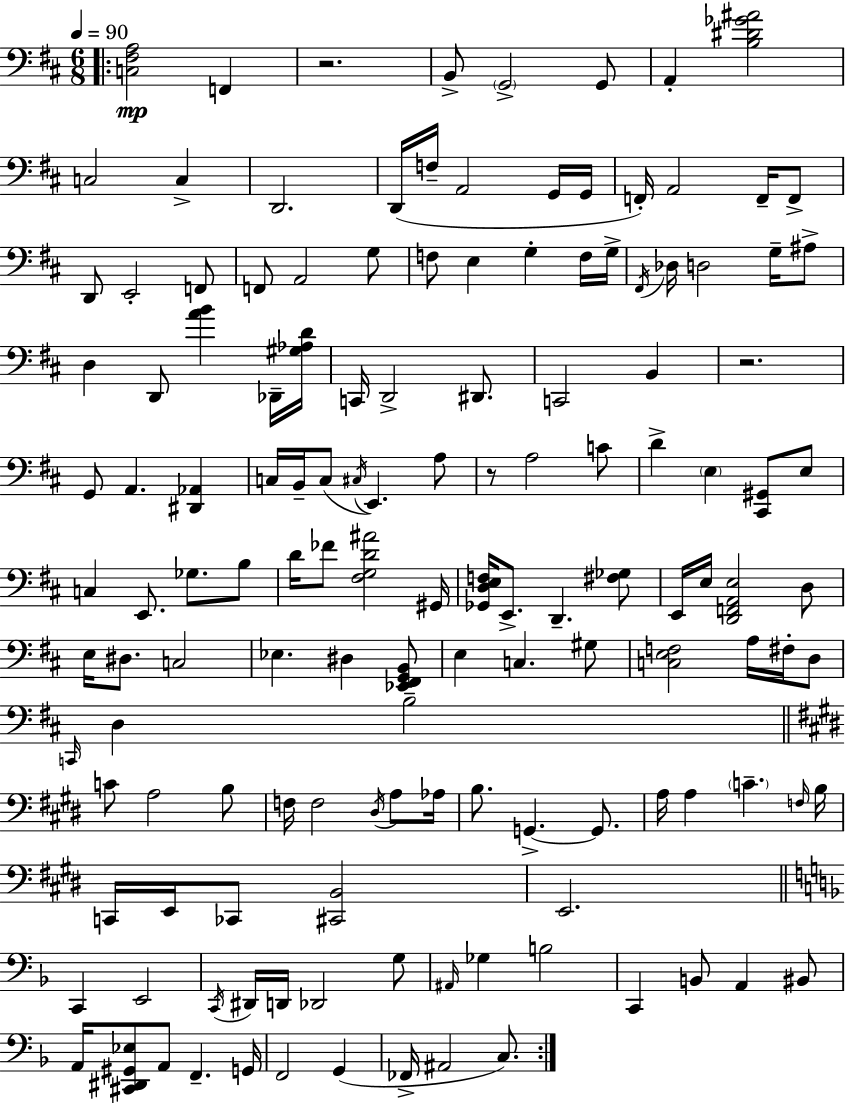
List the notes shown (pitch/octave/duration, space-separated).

[C3,F#3,A3]/h F2/q R/h. B2/e G2/h G2/e A2/q [B3,D#4,Gb4,A#4]/h C3/h C3/q D2/h. D2/s F3/s A2/h G2/s G2/s F2/s A2/h F2/s F2/e D2/e E2/h F2/e F2/e A2/h G3/e F3/e E3/q G3/q F3/s G3/s {F#2/s} Db3/s D3/h G3/s A#3/e D3/q D2/e [A4,B4]/q Db2/s [G#3,Ab3,D4]/s C2/s D2/h D#2/e. C2/h B2/q R/h. G2/e A2/q. [D#2,Ab2]/q C3/s B2/s C3/e {C#3/s} E2/q. A3/e R/e A3/h C4/e D4/q E3/q [C#2,G#2]/e E3/e C3/q E2/e. Gb3/e. B3/e D4/s Fb4/e [F#3,G3,D4,A#4]/h G#2/s [Gb2,D3,E3,F3]/s E2/e. D2/q. [F#3,Gb3]/e E2/s E3/s [D2,F2,A2,E3]/h D3/e E3/s D#3/e. C3/h Eb3/q. D#3/q [Eb2,F#2,G2,B2]/e E3/q C3/q. G#3/e [C3,E3,F3]/h A3/s F#3/s D3/e {C2/s} D3/q B3/h C4/e A3/h B3/e F3/s F3/h {D#3/s} A3/e Ab3/s B3/e. G2/q. G2/e. A3/s A3/q C4/q. {F3/s} B3/s C2/s E2/s Cb2/e [C#2,B2]/h E2/h. C2/q E2/h {C2/s} D#2/s D2/s Db2/h G3/e {A#2/s} Gb3/q B3/h C2/q B2/e A2/q B#2/e A2/s [C#2,D#2,G#2,Eb3]/e A2/e F2/q. G2/s F2/h G2/q Fb2/s A#2/h C3/e.